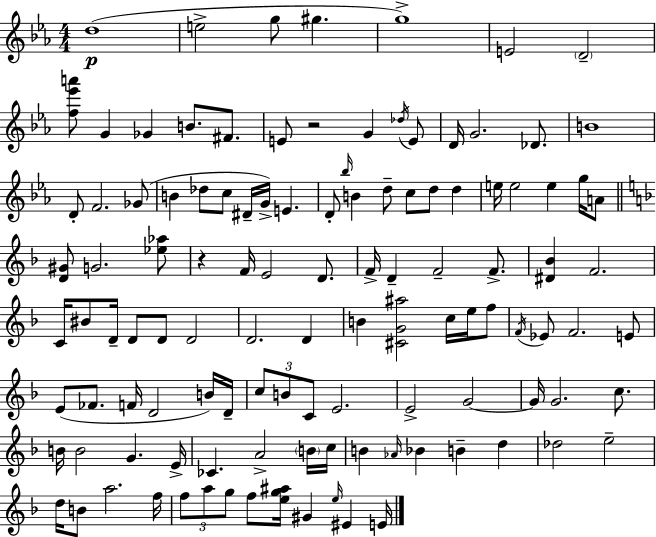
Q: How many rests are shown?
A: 2